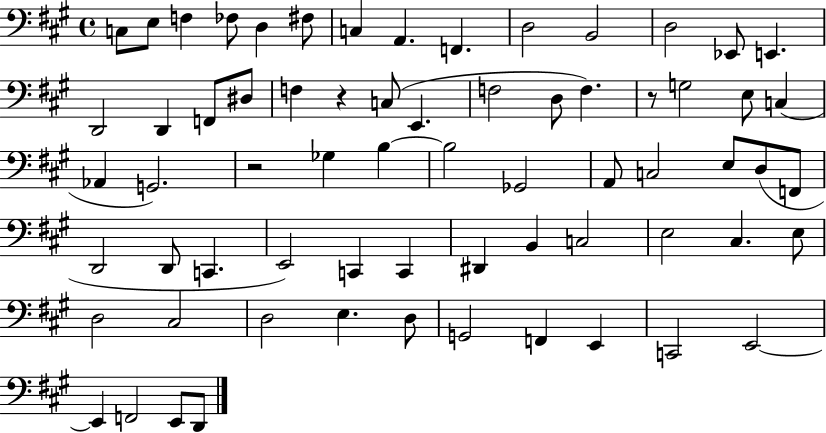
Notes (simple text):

C3/e E3/e F3/q Fb3/e D3/q F#3/e C3/q A2/q. F2/q. D3/h B2/h D3/h Eb2/e E2/q. D2/h D2/q F2/e D#3/e F3/q R/q C3/e E2/q. F3/h D3/e F3/q. R/e G3/h E3/e C3/q Ab2/q G2/h. R/h Gb3/q B3/q B3/h Gb2/h A2/e C3/h E3/e D3/e F2/e D2/h D2/e C2/q. E2/h C2/q C2/q D#2/q B2/q C3/h E3/h C#3/q. E3/e D3/h C#3/h D3/h E3/q. D3/e G2/h F2/q E2/q C2/h E2/h E2/q F2/h E2/e D2/e